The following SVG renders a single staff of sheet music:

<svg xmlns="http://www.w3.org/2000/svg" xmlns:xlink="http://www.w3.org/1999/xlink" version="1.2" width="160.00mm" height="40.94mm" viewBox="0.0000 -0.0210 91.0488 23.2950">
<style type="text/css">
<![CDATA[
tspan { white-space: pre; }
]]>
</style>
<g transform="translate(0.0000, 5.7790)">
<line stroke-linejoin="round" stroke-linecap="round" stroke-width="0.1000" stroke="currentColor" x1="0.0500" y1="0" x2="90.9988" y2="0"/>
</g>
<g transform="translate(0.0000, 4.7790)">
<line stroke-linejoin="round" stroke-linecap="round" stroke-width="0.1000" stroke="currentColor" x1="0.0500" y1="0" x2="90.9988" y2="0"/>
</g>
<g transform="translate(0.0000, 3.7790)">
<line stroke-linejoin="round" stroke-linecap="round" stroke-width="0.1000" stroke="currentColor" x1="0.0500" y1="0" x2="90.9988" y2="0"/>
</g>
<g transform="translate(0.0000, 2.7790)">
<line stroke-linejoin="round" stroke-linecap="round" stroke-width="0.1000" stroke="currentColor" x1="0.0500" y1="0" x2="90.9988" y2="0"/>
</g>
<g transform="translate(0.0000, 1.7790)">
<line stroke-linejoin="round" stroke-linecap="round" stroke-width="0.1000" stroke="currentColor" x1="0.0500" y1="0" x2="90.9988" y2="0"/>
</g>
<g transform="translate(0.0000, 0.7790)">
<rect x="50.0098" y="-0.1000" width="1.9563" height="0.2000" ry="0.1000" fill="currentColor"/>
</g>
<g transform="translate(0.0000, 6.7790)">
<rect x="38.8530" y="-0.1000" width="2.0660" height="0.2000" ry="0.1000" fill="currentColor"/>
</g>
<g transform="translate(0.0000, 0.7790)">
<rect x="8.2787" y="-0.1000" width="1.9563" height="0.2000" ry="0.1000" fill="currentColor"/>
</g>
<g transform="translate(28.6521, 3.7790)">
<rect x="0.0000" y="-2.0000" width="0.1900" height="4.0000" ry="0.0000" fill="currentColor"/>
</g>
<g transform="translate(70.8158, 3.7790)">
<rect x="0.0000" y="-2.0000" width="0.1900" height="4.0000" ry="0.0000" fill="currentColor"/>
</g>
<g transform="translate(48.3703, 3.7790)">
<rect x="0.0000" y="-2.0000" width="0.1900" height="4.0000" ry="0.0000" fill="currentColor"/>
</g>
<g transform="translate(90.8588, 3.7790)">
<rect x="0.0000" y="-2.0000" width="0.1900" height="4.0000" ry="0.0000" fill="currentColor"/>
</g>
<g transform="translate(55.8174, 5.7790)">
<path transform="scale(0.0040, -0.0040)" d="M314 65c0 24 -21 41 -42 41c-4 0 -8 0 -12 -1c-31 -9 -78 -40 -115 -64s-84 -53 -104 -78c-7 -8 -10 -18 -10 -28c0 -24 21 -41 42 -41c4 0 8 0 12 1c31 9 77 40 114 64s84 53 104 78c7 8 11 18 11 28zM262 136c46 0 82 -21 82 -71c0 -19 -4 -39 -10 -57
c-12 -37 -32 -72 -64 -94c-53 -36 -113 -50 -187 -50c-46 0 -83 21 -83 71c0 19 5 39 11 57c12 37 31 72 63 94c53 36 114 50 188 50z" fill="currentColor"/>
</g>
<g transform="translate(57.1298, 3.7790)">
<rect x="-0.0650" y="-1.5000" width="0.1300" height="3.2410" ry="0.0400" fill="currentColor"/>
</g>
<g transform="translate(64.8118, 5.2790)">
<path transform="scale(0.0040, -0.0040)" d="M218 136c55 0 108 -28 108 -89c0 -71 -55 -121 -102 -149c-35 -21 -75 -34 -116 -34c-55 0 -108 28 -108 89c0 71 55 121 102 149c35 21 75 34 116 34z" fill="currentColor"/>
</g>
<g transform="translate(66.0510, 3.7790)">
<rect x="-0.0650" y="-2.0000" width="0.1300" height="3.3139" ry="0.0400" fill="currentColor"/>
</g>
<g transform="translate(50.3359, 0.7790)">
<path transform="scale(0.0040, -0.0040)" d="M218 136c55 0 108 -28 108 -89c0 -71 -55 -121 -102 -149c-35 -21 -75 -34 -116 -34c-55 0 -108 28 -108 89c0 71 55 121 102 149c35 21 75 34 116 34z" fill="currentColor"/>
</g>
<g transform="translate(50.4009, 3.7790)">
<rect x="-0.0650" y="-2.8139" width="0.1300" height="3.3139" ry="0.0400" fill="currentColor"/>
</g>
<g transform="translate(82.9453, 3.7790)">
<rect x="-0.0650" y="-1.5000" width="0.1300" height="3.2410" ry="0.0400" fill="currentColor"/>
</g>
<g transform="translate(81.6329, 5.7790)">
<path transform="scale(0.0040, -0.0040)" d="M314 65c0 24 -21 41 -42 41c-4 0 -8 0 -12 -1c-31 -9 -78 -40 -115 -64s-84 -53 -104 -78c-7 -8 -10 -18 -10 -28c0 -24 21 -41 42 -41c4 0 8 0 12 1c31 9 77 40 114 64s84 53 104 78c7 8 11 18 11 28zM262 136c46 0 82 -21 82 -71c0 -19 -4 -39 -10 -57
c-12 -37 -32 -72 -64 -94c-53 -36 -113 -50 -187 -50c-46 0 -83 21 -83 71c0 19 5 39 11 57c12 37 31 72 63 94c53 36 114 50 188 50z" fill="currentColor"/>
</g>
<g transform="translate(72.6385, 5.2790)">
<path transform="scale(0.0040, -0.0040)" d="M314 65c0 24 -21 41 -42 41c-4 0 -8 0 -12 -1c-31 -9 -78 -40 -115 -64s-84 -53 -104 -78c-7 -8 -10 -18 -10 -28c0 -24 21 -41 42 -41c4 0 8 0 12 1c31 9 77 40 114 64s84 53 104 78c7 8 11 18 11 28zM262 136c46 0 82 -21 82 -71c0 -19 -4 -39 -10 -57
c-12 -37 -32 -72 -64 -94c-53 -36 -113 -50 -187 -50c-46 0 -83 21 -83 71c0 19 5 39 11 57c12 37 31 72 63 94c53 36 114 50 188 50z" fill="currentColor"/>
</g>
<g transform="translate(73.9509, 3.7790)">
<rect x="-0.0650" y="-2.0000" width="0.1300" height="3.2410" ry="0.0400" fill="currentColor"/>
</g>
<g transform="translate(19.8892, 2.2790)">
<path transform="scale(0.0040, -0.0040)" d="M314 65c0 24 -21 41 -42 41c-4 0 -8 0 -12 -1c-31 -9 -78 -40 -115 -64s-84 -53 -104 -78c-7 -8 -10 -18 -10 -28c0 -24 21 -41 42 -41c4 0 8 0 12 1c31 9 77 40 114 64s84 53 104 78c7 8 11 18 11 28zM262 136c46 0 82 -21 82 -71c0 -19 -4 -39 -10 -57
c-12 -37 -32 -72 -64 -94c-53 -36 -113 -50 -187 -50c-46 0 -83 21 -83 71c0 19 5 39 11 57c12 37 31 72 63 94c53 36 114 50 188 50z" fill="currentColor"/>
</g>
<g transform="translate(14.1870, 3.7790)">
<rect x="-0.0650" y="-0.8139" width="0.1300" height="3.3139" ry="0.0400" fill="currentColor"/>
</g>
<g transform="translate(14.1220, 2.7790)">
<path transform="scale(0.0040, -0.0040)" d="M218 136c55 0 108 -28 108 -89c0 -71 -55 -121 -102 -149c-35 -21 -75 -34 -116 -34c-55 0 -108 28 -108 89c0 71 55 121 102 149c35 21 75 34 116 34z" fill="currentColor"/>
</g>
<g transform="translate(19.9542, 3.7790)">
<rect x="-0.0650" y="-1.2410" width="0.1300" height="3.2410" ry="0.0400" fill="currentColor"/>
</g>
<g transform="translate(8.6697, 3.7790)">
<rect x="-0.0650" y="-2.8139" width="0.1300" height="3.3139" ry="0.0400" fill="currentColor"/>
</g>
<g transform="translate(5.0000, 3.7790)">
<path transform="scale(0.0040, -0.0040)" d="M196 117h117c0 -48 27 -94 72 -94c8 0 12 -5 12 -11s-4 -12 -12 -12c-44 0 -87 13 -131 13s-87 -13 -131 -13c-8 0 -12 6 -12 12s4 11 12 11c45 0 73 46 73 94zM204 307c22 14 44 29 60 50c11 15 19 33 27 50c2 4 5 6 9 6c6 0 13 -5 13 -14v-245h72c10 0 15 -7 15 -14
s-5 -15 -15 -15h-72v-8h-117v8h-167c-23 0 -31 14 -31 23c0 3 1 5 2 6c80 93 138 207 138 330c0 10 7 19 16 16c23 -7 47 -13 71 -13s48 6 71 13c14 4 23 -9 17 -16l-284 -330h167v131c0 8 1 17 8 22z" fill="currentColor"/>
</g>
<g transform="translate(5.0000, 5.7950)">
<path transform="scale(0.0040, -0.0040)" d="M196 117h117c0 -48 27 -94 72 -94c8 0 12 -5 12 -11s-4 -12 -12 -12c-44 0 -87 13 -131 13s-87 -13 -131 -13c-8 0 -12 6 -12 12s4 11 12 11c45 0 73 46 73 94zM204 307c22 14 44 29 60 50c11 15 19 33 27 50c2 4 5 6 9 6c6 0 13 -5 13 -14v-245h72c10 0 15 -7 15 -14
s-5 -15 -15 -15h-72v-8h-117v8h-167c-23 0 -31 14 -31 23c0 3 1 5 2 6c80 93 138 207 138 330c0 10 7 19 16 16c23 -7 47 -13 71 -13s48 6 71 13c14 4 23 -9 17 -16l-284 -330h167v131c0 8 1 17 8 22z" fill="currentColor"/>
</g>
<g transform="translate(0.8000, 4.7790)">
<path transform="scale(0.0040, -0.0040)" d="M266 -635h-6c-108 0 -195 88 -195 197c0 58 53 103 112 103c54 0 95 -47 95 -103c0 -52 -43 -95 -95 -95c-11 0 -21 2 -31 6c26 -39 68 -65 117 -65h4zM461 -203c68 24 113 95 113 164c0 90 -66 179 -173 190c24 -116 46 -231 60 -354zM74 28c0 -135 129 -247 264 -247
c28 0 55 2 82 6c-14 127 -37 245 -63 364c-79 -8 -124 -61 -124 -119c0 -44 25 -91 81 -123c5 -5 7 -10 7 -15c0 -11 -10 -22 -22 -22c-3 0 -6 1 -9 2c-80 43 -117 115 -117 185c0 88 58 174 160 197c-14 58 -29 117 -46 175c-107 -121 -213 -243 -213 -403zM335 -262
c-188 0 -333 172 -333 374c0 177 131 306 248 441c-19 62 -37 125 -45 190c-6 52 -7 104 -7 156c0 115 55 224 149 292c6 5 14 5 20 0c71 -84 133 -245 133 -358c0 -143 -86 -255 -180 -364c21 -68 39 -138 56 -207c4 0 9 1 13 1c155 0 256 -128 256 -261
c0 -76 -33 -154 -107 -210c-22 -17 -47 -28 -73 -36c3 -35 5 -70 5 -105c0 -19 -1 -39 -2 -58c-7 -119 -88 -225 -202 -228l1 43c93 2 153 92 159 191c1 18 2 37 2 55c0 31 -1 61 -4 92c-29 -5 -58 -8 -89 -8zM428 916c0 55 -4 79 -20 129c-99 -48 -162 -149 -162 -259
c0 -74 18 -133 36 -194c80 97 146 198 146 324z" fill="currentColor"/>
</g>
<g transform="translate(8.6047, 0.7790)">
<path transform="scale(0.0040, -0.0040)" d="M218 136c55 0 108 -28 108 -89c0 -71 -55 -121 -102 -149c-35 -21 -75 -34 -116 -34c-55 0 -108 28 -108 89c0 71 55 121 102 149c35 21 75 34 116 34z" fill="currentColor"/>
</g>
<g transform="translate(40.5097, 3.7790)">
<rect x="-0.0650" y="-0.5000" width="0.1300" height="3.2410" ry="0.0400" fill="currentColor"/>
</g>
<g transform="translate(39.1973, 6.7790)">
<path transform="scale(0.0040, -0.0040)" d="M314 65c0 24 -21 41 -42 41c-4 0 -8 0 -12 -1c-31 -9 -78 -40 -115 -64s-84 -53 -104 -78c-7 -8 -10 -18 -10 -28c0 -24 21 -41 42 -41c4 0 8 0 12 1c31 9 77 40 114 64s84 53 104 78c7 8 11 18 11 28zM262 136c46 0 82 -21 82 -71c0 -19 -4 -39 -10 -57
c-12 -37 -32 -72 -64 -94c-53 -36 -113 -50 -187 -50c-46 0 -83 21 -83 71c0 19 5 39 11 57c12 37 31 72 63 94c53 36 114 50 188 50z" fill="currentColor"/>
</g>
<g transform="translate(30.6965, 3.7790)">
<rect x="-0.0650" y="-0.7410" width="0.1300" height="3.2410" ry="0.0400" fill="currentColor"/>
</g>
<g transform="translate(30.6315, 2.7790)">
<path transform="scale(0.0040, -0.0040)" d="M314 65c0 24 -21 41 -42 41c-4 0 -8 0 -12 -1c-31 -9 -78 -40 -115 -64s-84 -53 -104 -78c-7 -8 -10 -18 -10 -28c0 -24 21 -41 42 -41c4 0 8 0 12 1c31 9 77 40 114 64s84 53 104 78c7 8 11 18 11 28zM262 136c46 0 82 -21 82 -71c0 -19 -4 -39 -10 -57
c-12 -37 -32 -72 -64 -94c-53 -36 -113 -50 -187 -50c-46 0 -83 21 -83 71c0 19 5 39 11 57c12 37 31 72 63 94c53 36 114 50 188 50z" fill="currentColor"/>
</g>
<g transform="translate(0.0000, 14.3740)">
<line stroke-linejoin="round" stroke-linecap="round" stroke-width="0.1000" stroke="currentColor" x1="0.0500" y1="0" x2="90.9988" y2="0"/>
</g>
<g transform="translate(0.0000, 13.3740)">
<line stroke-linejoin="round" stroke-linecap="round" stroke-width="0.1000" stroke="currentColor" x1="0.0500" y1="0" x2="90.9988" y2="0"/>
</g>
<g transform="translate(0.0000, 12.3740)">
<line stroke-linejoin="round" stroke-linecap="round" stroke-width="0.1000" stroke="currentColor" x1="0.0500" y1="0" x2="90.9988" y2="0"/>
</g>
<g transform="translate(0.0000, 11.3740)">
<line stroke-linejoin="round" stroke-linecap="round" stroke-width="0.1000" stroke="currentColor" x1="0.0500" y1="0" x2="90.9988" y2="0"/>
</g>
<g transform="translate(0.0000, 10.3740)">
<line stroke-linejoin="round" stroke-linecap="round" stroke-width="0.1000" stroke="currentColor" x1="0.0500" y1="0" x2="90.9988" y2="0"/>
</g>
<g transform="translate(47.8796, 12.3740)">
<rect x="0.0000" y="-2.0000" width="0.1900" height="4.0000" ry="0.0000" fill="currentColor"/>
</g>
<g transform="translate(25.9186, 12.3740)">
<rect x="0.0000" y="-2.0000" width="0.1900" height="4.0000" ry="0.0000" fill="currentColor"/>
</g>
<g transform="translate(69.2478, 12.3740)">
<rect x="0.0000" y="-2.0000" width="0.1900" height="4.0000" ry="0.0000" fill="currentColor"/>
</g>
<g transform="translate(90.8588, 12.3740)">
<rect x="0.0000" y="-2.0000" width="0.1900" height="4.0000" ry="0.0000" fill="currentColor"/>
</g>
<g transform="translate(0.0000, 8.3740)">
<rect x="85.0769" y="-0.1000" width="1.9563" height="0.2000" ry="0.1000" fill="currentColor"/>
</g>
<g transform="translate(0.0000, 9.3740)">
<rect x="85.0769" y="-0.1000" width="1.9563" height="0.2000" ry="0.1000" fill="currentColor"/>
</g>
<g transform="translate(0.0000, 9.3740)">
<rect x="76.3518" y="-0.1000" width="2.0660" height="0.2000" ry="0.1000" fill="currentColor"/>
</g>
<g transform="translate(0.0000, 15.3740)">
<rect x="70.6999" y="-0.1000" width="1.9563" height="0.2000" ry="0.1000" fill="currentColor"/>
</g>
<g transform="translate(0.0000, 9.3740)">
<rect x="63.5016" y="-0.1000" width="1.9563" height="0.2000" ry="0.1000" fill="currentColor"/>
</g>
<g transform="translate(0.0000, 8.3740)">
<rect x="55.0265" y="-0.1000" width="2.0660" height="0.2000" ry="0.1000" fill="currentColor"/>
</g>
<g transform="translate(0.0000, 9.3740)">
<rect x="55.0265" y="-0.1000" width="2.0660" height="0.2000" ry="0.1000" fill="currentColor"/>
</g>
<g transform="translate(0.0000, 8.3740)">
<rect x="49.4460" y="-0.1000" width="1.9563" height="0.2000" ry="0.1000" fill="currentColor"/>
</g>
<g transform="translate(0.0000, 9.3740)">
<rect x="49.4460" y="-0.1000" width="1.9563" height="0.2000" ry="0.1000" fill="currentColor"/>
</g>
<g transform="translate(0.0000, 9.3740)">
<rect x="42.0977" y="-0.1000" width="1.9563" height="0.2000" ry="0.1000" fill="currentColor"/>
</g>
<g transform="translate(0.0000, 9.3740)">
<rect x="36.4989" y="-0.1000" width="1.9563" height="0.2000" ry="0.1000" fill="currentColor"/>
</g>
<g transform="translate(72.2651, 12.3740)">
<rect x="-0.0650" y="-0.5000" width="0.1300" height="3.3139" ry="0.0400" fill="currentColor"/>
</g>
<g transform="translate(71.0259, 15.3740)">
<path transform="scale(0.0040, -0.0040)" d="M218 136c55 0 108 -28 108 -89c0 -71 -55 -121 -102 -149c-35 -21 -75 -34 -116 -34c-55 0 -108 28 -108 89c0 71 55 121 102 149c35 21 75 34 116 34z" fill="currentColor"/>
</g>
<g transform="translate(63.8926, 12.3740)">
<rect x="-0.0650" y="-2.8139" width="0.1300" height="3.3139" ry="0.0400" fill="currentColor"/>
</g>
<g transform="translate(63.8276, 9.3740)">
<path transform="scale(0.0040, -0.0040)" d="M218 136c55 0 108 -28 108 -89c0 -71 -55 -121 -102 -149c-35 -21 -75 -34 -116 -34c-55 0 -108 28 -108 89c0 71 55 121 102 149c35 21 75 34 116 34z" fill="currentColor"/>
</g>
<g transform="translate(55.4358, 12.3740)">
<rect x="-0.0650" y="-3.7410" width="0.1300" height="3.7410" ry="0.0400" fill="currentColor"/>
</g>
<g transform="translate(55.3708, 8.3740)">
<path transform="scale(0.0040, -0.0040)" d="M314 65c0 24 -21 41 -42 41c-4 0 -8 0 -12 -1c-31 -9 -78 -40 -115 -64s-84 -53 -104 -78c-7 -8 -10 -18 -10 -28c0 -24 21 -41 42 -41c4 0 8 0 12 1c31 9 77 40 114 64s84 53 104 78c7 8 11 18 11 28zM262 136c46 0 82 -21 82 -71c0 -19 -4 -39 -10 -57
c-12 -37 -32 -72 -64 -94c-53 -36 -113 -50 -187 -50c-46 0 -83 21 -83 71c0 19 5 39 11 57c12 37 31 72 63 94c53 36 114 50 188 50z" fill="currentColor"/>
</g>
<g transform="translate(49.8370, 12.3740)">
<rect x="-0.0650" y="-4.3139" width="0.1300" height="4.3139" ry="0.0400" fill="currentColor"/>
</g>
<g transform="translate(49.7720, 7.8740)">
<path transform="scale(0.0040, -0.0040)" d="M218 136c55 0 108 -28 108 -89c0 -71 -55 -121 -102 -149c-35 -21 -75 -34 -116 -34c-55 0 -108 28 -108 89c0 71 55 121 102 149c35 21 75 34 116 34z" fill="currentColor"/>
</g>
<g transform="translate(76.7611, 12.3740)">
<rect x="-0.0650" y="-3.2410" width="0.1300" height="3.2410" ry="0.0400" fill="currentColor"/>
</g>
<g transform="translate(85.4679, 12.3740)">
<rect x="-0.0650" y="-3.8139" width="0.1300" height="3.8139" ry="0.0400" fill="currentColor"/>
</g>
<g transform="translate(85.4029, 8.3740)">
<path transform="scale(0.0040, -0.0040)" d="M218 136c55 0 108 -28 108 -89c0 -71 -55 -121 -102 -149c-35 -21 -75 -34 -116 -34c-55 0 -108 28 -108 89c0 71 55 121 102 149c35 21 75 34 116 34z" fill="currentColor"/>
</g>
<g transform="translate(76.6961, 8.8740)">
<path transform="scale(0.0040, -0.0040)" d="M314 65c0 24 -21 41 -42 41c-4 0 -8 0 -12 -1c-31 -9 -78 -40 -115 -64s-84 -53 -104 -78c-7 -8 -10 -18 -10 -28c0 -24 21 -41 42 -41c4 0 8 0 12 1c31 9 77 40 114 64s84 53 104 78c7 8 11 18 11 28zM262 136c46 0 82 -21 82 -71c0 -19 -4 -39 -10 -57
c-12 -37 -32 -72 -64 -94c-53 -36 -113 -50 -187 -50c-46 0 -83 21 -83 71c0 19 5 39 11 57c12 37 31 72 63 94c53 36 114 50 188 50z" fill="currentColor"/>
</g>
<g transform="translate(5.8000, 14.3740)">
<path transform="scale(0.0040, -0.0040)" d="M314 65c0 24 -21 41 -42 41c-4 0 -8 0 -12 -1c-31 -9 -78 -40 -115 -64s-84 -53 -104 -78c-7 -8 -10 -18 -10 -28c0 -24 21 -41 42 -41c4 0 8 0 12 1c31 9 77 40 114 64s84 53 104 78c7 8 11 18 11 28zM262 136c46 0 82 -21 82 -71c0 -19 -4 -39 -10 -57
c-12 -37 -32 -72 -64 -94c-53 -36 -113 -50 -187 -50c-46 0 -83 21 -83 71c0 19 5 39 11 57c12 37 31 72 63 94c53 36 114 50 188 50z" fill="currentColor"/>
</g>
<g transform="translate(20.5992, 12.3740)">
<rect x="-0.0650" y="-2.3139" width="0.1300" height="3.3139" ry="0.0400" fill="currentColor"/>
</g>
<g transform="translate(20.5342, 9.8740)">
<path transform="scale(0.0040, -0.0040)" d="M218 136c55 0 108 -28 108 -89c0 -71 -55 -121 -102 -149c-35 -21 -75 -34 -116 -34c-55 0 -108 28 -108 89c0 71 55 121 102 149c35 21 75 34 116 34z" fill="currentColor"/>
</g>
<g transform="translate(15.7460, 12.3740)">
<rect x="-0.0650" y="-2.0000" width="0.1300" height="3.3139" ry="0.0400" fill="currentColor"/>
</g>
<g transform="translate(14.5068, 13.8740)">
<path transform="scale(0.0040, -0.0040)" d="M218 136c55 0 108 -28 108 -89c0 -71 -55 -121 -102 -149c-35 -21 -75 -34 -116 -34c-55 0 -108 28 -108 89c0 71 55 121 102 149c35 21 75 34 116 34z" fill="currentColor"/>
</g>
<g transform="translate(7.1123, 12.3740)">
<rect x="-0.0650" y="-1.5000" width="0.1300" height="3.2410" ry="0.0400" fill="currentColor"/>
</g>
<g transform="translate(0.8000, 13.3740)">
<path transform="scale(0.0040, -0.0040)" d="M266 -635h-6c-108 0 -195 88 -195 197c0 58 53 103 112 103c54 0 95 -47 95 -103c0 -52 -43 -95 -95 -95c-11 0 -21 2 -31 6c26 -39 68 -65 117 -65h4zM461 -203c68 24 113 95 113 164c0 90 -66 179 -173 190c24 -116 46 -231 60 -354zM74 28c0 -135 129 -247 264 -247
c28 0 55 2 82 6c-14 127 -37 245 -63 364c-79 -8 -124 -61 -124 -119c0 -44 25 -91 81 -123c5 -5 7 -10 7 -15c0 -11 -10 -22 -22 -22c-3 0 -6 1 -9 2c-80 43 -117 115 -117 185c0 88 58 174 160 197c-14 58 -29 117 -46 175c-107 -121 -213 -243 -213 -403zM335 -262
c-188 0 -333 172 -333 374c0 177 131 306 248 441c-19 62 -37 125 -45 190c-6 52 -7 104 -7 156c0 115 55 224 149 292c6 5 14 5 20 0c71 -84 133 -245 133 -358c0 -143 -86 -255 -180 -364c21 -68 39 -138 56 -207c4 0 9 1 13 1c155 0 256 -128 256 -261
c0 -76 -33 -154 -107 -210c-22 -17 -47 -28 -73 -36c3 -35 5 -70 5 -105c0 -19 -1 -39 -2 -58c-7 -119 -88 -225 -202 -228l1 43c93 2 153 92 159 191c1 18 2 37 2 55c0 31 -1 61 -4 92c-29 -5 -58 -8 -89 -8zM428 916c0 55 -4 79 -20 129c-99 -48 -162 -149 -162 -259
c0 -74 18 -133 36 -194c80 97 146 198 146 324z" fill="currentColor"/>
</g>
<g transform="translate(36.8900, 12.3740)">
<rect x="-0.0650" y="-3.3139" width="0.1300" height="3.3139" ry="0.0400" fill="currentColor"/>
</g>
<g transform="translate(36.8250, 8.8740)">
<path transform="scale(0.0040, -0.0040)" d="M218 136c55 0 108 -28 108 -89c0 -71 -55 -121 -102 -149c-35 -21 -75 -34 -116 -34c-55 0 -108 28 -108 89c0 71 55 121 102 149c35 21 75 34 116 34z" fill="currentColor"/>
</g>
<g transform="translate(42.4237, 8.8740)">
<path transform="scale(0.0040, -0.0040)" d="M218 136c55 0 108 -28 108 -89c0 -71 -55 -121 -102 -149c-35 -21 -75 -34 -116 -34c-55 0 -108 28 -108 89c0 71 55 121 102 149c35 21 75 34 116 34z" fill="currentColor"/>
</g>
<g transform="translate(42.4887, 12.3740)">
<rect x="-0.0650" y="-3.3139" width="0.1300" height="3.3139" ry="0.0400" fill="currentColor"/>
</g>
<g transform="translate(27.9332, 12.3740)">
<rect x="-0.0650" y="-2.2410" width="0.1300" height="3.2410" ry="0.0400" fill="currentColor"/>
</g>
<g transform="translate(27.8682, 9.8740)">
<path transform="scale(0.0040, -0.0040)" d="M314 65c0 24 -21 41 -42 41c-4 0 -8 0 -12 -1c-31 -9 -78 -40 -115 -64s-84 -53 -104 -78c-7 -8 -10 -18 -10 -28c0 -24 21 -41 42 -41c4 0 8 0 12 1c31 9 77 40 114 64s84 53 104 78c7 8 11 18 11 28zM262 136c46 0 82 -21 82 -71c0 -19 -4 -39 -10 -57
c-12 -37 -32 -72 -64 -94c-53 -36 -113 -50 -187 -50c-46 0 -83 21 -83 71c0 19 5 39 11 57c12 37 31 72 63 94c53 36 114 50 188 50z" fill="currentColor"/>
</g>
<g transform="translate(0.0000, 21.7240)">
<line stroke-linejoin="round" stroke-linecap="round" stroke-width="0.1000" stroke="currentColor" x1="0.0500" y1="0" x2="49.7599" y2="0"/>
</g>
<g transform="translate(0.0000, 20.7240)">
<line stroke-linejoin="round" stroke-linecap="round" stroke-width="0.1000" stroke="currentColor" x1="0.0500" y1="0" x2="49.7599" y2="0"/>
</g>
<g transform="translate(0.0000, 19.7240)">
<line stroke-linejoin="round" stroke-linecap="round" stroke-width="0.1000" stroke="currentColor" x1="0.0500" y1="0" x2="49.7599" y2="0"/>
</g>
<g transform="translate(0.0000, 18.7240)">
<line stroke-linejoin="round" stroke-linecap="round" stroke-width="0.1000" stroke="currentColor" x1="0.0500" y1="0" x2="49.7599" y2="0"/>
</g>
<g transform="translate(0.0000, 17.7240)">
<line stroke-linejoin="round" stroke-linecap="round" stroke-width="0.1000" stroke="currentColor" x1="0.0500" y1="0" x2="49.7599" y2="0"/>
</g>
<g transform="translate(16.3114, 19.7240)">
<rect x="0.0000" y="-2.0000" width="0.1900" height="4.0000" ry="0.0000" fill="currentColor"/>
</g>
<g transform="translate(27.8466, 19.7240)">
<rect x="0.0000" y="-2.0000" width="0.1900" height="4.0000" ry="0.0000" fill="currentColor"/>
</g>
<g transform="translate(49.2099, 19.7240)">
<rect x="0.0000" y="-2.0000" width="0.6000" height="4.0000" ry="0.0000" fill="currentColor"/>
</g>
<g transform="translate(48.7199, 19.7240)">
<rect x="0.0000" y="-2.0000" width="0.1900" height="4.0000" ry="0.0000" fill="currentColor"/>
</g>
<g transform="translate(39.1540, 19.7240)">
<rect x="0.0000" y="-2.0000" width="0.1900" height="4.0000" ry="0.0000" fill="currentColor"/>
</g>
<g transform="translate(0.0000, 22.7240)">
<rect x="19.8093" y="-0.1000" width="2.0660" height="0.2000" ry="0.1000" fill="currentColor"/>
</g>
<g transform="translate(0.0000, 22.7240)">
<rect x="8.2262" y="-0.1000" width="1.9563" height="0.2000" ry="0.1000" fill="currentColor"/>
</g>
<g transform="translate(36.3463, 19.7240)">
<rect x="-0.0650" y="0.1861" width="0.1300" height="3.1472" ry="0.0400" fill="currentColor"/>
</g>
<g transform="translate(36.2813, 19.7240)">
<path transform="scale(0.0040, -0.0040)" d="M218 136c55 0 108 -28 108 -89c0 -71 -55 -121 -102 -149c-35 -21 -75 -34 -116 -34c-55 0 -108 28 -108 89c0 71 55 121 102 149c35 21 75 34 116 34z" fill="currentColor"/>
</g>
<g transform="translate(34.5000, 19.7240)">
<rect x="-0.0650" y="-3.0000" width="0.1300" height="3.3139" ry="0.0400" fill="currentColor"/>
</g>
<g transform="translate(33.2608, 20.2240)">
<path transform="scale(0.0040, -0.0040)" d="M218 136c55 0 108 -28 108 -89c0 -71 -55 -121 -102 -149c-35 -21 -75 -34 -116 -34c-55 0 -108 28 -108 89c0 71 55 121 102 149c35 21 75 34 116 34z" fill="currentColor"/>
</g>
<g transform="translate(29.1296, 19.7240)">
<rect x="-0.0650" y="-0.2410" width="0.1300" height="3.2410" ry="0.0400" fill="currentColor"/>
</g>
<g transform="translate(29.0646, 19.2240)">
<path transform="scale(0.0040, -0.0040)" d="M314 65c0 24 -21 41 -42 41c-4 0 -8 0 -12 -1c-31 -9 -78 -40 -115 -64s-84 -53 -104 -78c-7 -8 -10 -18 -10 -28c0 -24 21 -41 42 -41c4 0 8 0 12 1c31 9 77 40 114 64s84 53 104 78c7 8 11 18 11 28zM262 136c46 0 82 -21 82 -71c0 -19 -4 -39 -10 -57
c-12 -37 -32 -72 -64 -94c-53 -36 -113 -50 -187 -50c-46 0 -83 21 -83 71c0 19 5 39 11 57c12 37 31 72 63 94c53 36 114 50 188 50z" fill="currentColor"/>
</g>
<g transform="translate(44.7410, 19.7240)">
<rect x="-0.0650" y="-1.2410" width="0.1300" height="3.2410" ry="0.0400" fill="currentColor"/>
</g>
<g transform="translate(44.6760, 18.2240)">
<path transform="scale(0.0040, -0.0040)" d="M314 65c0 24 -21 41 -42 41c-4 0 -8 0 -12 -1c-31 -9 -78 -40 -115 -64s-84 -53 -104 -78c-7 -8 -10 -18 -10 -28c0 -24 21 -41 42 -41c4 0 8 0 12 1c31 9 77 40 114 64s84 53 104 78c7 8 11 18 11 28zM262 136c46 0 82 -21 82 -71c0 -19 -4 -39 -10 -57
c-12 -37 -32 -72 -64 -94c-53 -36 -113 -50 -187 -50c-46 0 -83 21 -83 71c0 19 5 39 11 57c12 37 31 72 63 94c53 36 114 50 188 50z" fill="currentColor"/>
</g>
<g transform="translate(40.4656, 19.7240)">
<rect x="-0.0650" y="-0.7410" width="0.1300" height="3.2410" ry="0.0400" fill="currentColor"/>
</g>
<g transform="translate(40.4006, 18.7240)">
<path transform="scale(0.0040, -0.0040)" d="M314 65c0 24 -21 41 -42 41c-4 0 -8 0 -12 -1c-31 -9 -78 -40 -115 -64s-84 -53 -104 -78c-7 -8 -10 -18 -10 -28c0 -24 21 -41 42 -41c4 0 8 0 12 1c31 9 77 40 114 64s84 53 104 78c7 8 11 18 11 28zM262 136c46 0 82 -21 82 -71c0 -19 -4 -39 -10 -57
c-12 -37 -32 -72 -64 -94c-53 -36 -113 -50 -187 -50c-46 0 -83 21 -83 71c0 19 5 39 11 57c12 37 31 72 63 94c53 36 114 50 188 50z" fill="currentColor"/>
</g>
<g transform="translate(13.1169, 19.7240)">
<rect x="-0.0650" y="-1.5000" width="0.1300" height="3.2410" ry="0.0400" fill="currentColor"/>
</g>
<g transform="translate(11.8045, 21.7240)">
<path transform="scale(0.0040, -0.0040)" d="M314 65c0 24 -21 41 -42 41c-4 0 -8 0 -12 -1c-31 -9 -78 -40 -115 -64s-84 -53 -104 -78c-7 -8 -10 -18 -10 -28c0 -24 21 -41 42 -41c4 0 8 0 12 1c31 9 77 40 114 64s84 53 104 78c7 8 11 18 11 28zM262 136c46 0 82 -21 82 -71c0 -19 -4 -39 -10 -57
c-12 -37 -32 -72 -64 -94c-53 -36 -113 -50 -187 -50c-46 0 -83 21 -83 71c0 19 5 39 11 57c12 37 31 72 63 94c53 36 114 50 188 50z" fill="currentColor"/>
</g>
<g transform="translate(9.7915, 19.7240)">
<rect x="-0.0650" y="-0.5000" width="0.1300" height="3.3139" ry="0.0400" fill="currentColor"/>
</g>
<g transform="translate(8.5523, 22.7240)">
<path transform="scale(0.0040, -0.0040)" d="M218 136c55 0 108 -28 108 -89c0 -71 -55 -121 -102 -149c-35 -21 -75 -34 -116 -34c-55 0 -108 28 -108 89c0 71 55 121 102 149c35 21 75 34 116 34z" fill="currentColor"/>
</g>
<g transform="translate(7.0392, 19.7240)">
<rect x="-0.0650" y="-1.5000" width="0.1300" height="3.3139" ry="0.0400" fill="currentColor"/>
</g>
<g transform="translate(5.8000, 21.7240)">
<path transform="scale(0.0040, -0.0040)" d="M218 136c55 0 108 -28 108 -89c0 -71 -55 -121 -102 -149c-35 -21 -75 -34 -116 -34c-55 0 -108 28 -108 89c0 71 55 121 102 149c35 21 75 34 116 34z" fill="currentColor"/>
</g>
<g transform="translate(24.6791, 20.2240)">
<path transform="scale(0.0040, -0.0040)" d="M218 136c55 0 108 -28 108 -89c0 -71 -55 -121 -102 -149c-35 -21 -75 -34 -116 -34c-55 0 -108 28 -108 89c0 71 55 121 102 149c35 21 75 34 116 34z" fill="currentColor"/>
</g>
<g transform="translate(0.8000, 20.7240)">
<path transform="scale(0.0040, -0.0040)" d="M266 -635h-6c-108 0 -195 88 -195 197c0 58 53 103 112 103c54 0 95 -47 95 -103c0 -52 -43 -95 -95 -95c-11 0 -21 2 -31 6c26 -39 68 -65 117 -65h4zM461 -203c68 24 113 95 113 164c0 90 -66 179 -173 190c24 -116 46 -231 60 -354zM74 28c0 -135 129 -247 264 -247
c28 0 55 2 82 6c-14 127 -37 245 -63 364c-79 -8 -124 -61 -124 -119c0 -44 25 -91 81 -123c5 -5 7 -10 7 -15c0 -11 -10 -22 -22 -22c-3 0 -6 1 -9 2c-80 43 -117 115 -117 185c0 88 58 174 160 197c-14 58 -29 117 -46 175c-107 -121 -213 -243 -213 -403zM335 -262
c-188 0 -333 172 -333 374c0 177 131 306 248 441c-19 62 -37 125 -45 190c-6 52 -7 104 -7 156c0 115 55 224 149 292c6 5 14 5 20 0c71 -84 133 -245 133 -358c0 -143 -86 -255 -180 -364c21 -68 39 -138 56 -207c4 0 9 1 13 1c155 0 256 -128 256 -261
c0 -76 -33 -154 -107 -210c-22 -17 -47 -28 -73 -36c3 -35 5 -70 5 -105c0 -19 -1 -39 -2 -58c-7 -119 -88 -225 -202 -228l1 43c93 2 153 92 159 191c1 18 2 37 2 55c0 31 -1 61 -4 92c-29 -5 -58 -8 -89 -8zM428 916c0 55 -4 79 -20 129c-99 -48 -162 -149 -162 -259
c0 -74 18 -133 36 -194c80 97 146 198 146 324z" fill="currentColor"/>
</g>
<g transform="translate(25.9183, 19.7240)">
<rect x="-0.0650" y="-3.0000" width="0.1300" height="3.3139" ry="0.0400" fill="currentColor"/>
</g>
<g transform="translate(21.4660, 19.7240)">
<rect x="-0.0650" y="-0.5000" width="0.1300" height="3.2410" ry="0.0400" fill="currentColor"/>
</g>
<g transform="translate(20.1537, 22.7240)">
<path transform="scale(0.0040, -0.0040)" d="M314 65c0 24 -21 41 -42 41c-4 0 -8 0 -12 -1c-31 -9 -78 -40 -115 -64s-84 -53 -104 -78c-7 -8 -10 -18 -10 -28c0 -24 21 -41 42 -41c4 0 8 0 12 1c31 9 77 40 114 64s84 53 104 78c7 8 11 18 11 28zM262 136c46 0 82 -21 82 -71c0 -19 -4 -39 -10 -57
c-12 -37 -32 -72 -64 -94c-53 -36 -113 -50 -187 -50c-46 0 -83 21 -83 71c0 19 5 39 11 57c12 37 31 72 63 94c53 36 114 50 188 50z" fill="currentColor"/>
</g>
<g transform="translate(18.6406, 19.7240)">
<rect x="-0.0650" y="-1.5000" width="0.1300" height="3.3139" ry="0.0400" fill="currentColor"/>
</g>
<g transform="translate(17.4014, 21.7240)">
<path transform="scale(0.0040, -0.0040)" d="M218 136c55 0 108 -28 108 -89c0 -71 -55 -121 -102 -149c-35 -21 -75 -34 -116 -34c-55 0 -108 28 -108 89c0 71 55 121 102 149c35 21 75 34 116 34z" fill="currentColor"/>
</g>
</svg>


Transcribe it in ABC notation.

X:1
T:
M:4/4
L:1/8
K:C
a2 d2 e4 | d4 C4 | a2 E4 F2 | F4 E4 |
E4 F2 g2 | g4 b2 b2 | d'2 c'4 a2 | C2 b4 c'2 |
E2 C2 E4 | E2 C4 A2 | c4 A2 B2 | d4 e4 |]